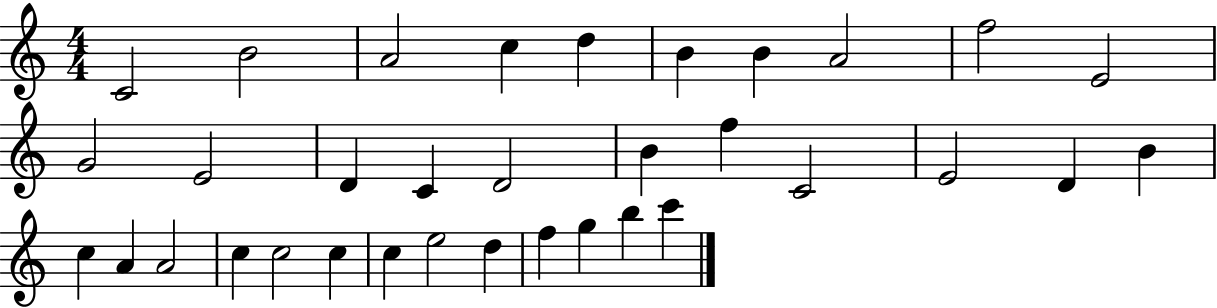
{
  \clef treble
  \numericTimeSignature
  \time 4/4
  \key c \major
  c'2 b'2 | a'2 c''4 d''4 | b'4 b'4 a'2 | f''2 e'2 | \break g'2 e'2 | d'4 c'4 d'2 | b'4 f''4 c'2 | e'2 d'4 b'4 | \break c''4 a'4 a'2 | c''4 c''2 c''4 | c''4 e''2 d''4 | f''4 g''4 b''4 c'''4 | \break \bar "|."
}